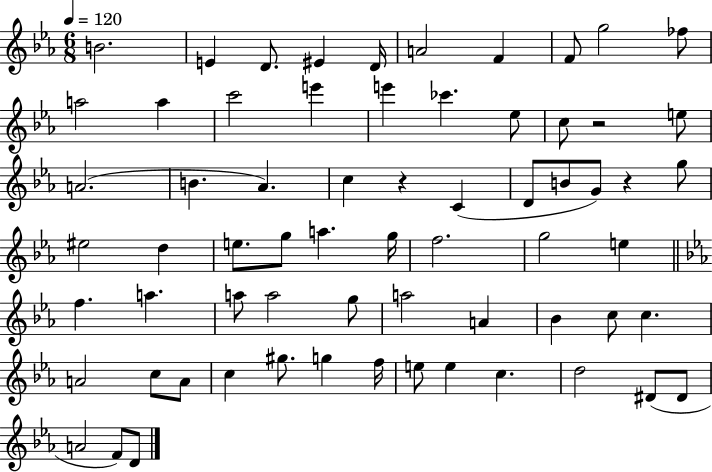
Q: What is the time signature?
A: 6/8